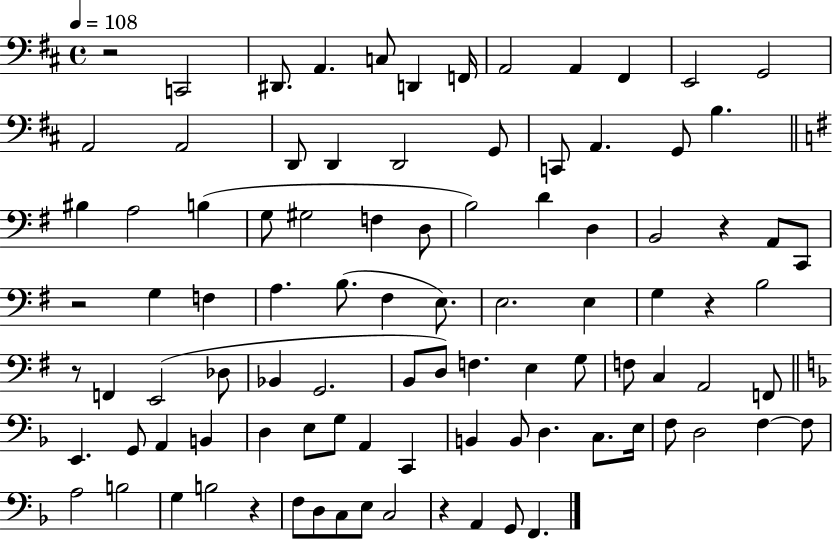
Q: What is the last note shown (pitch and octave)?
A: F2